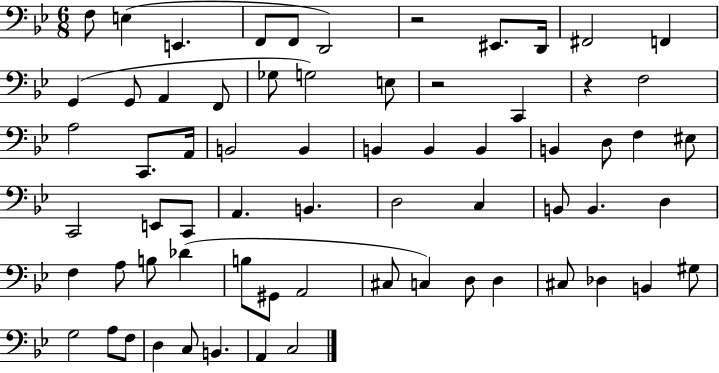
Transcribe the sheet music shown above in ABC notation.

X:1
T:
M:6/8
L:1/8
K:Bb clef=bass
F, (=E,2 =E,,3 | F,, F,, D,,4) | z4 ^E,,3/2 D,,/2 | ^F,,4 =F,,2 |
(G,,2 G,, A,,2 F,, | _G, =G,4) =E, | z4 C,,2 | z2 F,4 |
A,4 C,,3/2 A,,/2 | =B,,4 =B,,2 | =B,,2 =B,,2 =B,,2 | =B,,2 D, F,2 ^E, |
C,,4 =E,, C,, | A,,3 =B,,3 | D,4 C,2 | =B,, =B,,3 D,2 |
F,2 A, =B, (_D2 | =B, ^G,, A,,4 | ^C, =C,2) D, D,2 | ^C, _D,2 =B,,2 ^G, |
G,4 A, F, | D,2 C, =B,,3 | A,,2 C,4 |]